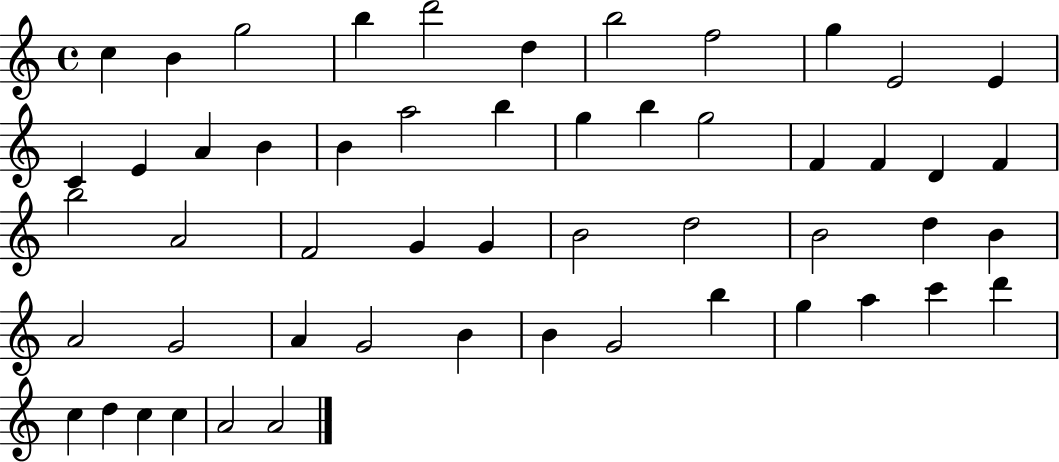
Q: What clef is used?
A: treble